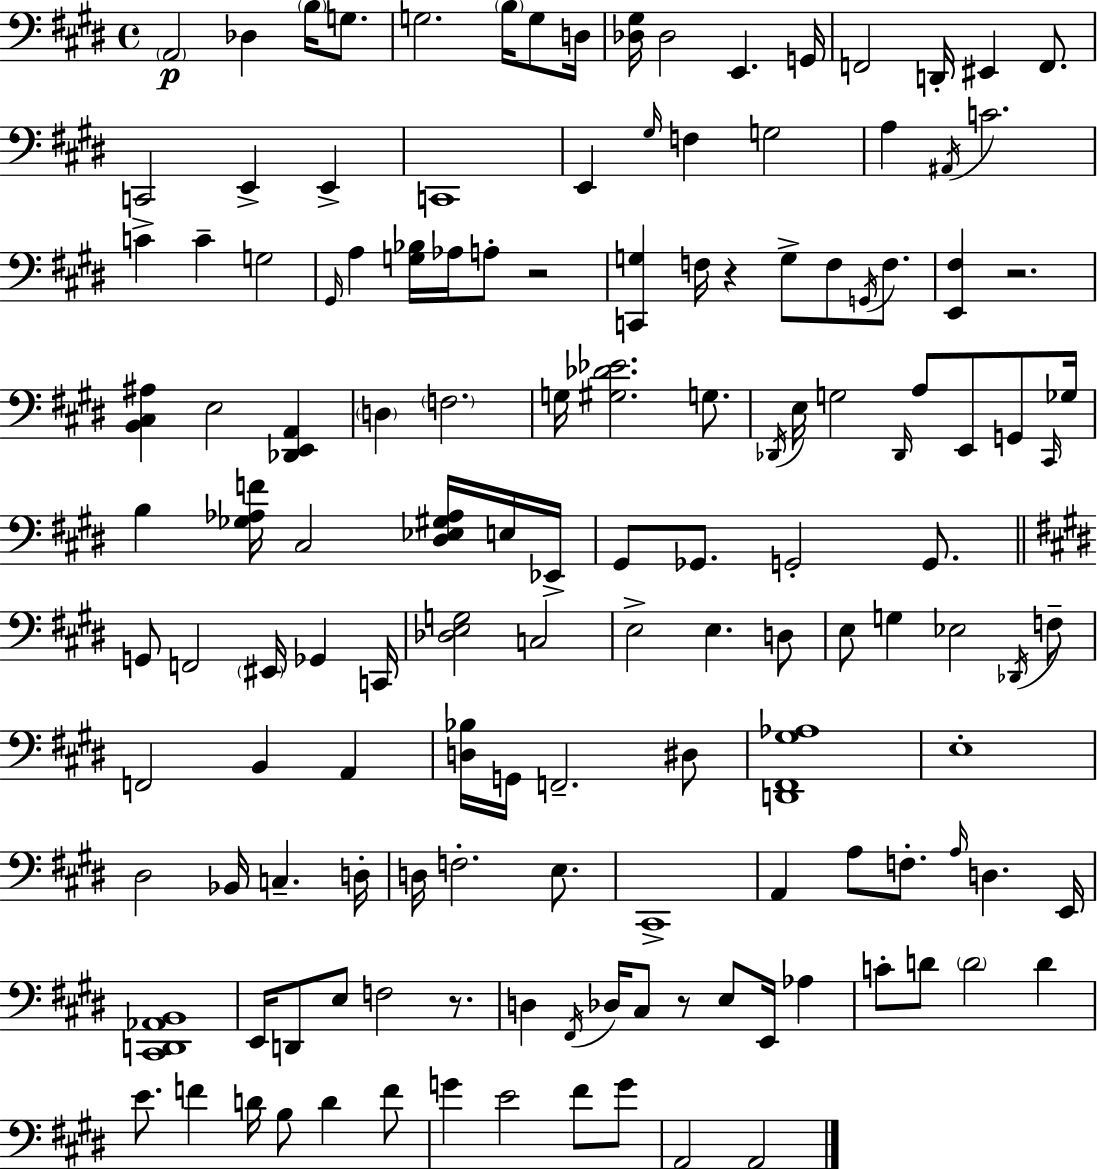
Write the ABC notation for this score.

X:1
T:
M:C
L:1/8
K:E clef=bass
!p!A,,4 _D,2 B,/2 =G,3/2 | =G,6 B,/2 =G, =D,/2 | [_D,G,]/2 _D,4 E,,3 =G,,/2 | =F,,4 .=D,,/2 ^E,,2 =F,,3/2 |
=C,,4 !accent!E,,2 !accent!E,,2 | =C,,8 | E,,2 {G,/2} =F,2 =G,4 | A,2 {/^A,,/2} =C6 |
!accent!=C2 !tenuto!=C2 =G,4 | {G,,/2} A,2 [=G,_B,]/2 _A,/2 .=A, z4 | [=C,,=G,]2 =F,/2 z2 !accent!=G, =F, {/=G,,/2} =F,3/2 | [E,,F,]2 z6 |
[B,,C,^A,]2 E,4 [_D,,E,,=A,,]2 | =D,2 =F,6 | =G,/2 [^G,_D_E]6 =G,3/2 | {/_D,,/2} E,/2 =G,4 {_D,,/2} A, E,, =G,, {C,,/2} _G,/2 |
B,2 [_G,_A,=F]/2 C,4 [D,_E,^G,_A,]/2 =E,/2 !accent!_E,,/2 | G,, _G,,3/2 .=G,,4 =G,,3/2 ||
K:E clef=bass
=G,, =F,,4 ^E,,/2 _G,,2 =C,,/2 | [_D,E,=G,]4 =C,4 | !accent!E,4 E,3 =D, | E, =G,2 _E,4 {/_D,,/2} !tenuto!=F, |
=F,,4 B,,2 A,,2 | [=D,_B,]/2 =G,,/2 !tenuto!=F,,6 ^D, | [=D,,F,,G,_A,]8 | .E,8 |
D,4 _B,,/2 !tenuto!=C,3 .=D,/2 | =D,/2 .=F,6 E,3/2 | !accent!C,,8 | A,,2 A, .=F,3/2 {A,/2} =D,3 E,,/2 |
[C,,=D,,_A,,B,,]8 | E,,/2 =D,, E, =F,4 z3/2 | =D,2 {/F,,/2} _D,/2 C, z E, E,,/2 _A,2 | .=C =D =D4 =D2 |
E3/2 =F2 =D/2 B, =D2 =F | =G2 E4 F =G | A,,4 A,,4 |]